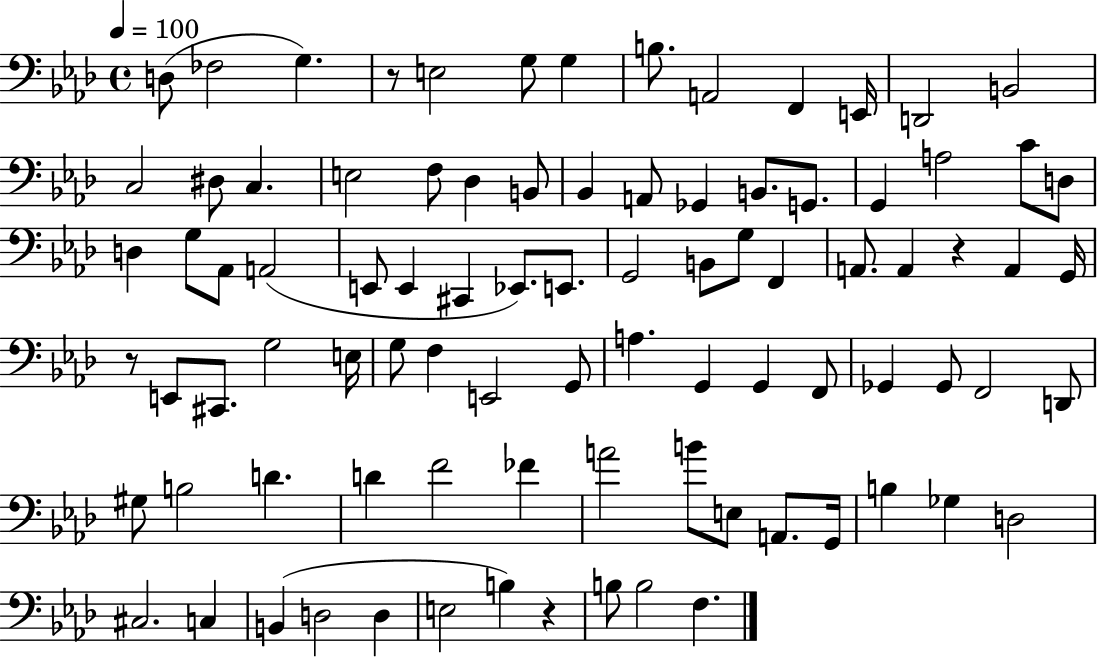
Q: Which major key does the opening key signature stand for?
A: Ab major